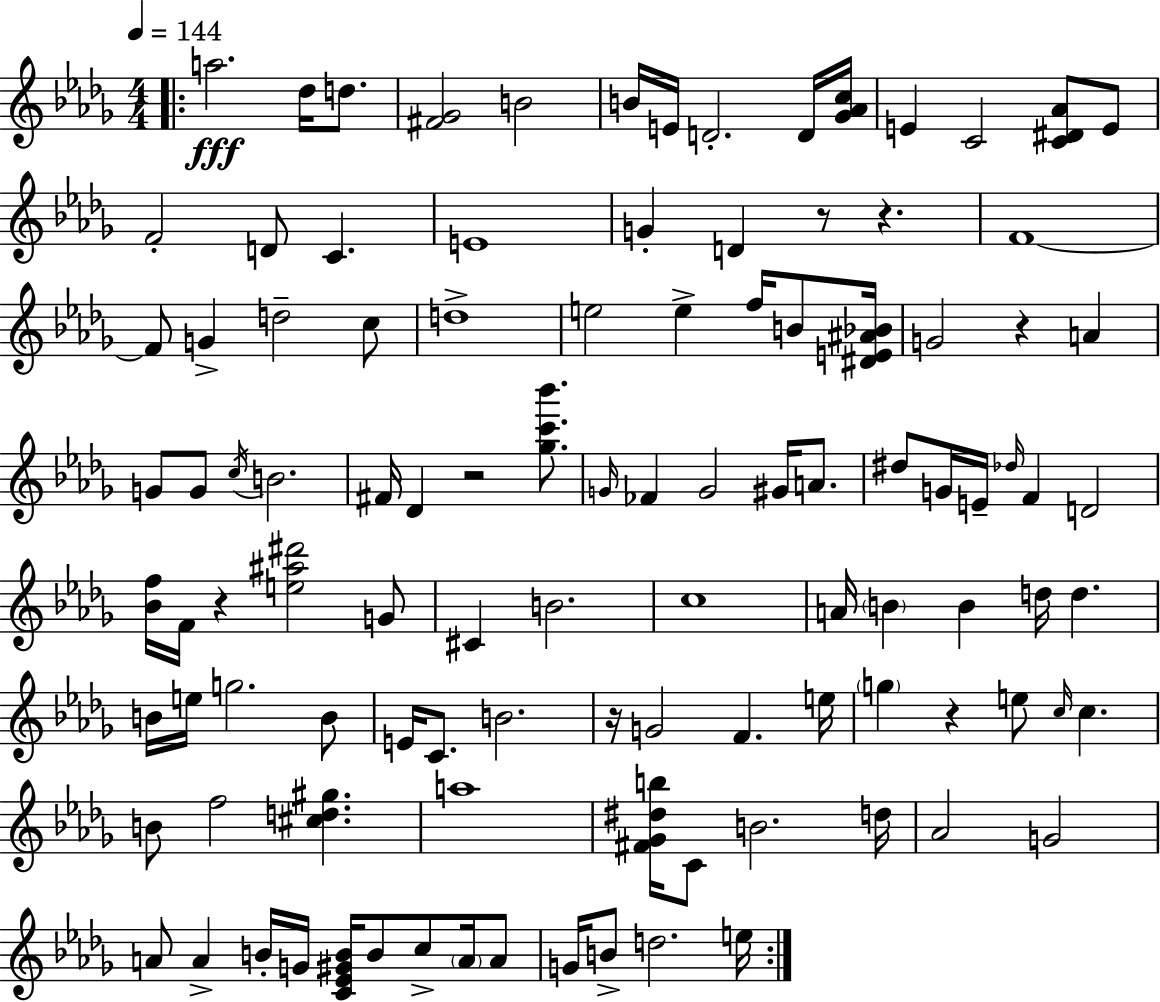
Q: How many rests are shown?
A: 7